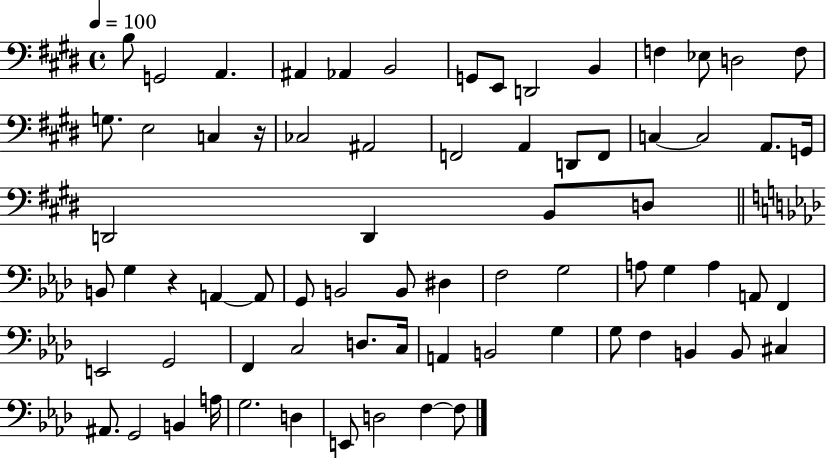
{
  \clef bass
  \time 4/4
  \defaultTimeSignature
  \key e \major
  \tempo 4 = 100
  b8 g,2 a,4. | ais,4 aes,4 b,2 | g,8 e,8 d,2 b,4 | f4 ees8 d2 f8 | \break g8. e2 c4 r16 | ces2 ais,2 | f,2 a,4 d,8 f,8 | c4~ c2 a,8. g,16 | \break d,2 d,4 b,8 d8 | \bar "||" \break \key f \minor b,8 g4 r4 a,4~ a,8 | g,8 b,2 b,8 dis4 | f2 g2 | a8 g4 a4 a,8 f,4 | \break e,2 g,2 | f,4 c2 d8. c16 | a,4 b,2 g4 | g8 f4 b,4 b,8 cis4 | \break ais,8. g,2 b,4 a16 | g2. d4 | e,8 d2 f4~ f8 | \bar "|."
}